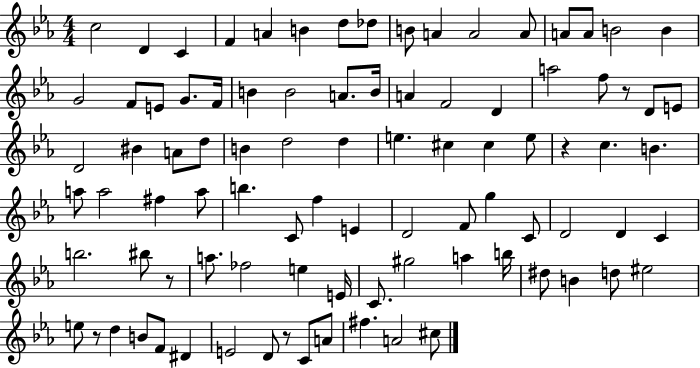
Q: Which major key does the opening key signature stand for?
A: Eb major